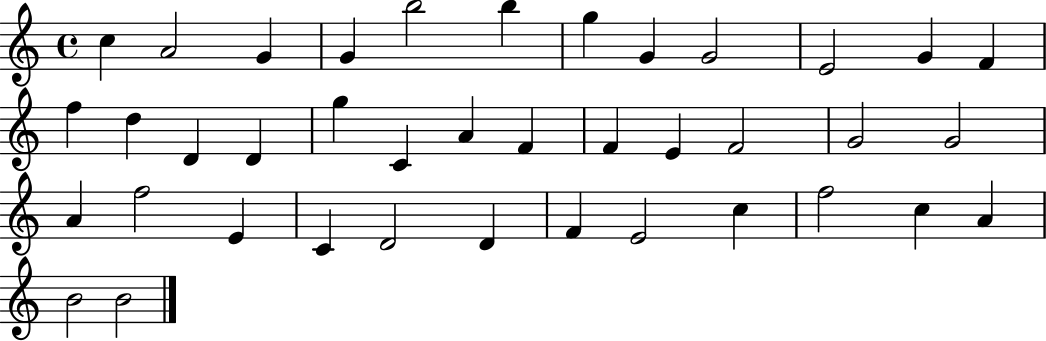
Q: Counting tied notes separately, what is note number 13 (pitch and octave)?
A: F5